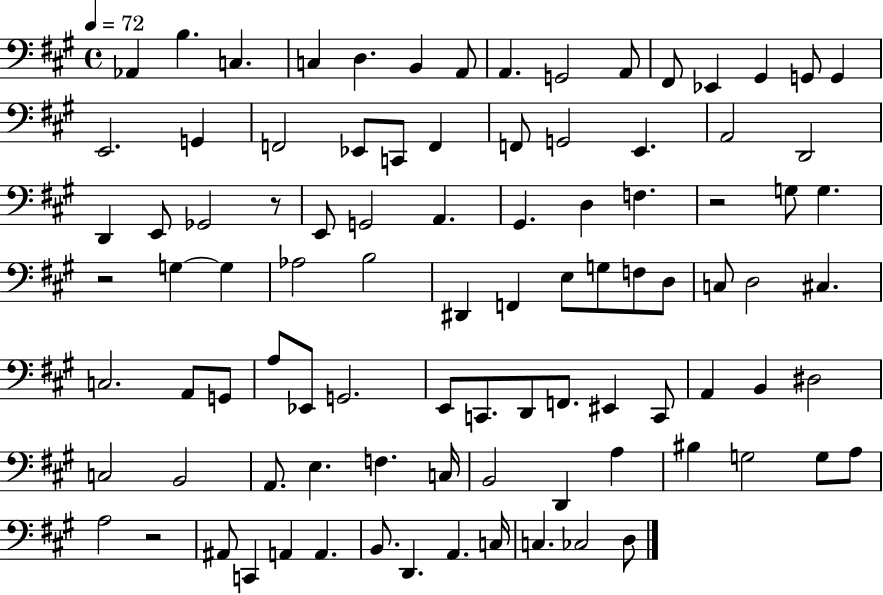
{
  \clef bass
  \time 4/4
  \defaultTimeSignature
  \key a \major
  \tempo 4 = 72
  aes,4 b4. c4. | c4 d4. b,4 a,8 | a,4. g,2 a,8 | fis,8 ees,4 gis,4 g,8 g,4 | \break e,2. g,4 | f,2 ees,8 c,8 f,4 | f,8 g,2 e,4. | a,2 d,2 | \break d,4 e,8 ges,2 r8 | e,8 g,2 a,4. | gis,4. d4 f4. | r2 g8 g4. | \break r2 g4~ g4 | aes2 b2 | dis,4 f,4 e8 g8 f8 d8 | c8 d2 cis4. | \break c2. a,8 g,8 | a8 ees,8 g,2. | e,8 c,8. d,8 f,8. eis,4 c,8 | a,4 b,4 dis2 | \break c2 b,2 | a,8. e4. f4. c16 | b,2 d,4 a4 | bis4 g2 g8 a8 | \break a2 r2 | ais,8 c,4 a,4 a,4. | b,8. d,4. a,4. c16 | c4. ces2 d8 | \break \bar "|."
}